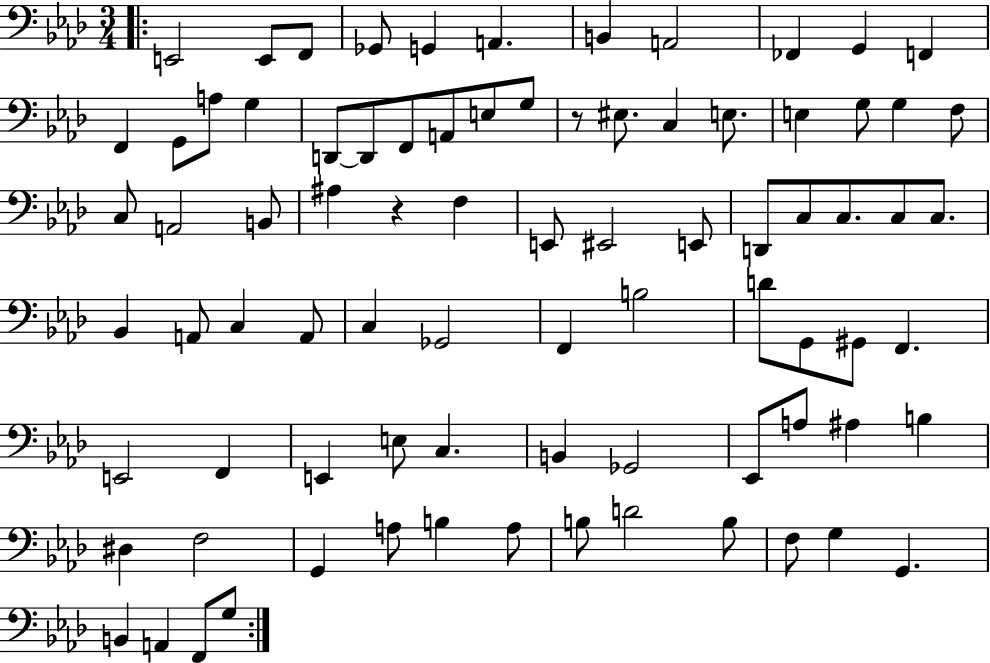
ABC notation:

X:1
T:
M:3/4
L:1/8
K:Ab clef=bass
|: =E,,4 =E,, F,, | _G,, =G,,2 =A,,3 | =B,,2 =A,,4 | _F,,2 G,,2 =F,,2 |
F,,2 G,, =A, G,2 | =D,,- =D,, F,, =A,, =E, G, | z ^E,3/2 C,2 =E,3/2 | =E,2 G, G,2 F, |
C, =A,,4 =B,, | ^A,2 z2 F,2 | =E,, ^E,,4 =E,, | =D,, C, C,3/2 C, C,3/2 |
B,,2 =A,, C,2 =A,, | C,2 _G,,4 | F,,2 =B,4 | =D G,, ^G,, F,,3 |
=E,,4 F,,2 | =E,,2 =E, C,3 | =B,,2 _G,,4 | E,, =A, ^A,2 =B,2 |
^D,2 F,4 | G,,2 =A, =B,2 =A, | =B, =D4 =B, | F, G,2 G,,3 |
=B,,2 =A,,2 F,, G, :|